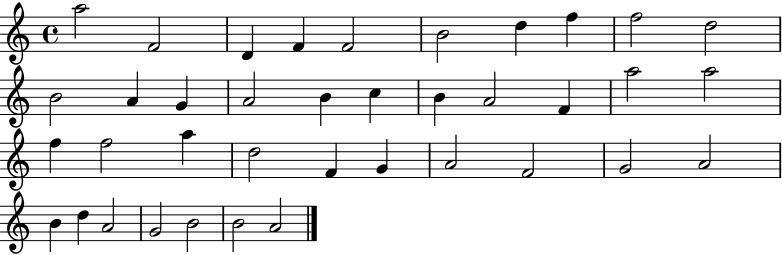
{
  \clef treble
  \time 4/4
  \defaultTimeSignature
  \key c \major
  a''2 f'2 | d'4 f'4 f'2 | b'2 d''4 f''4 | f''2 d''2 | \break b'2 a'4 g'4 | a'2 b'4 c''4 | b'4 a'2 f'4 | a''2 a''2 | \break f''4 f''2 a''4 | d''2 f'4 g'4 | a'2 f'2 | g'2 a'2 | \break b'4 d''4 a'2 | g'2 b'2 | b'2 a'2 | \bar "|."
}